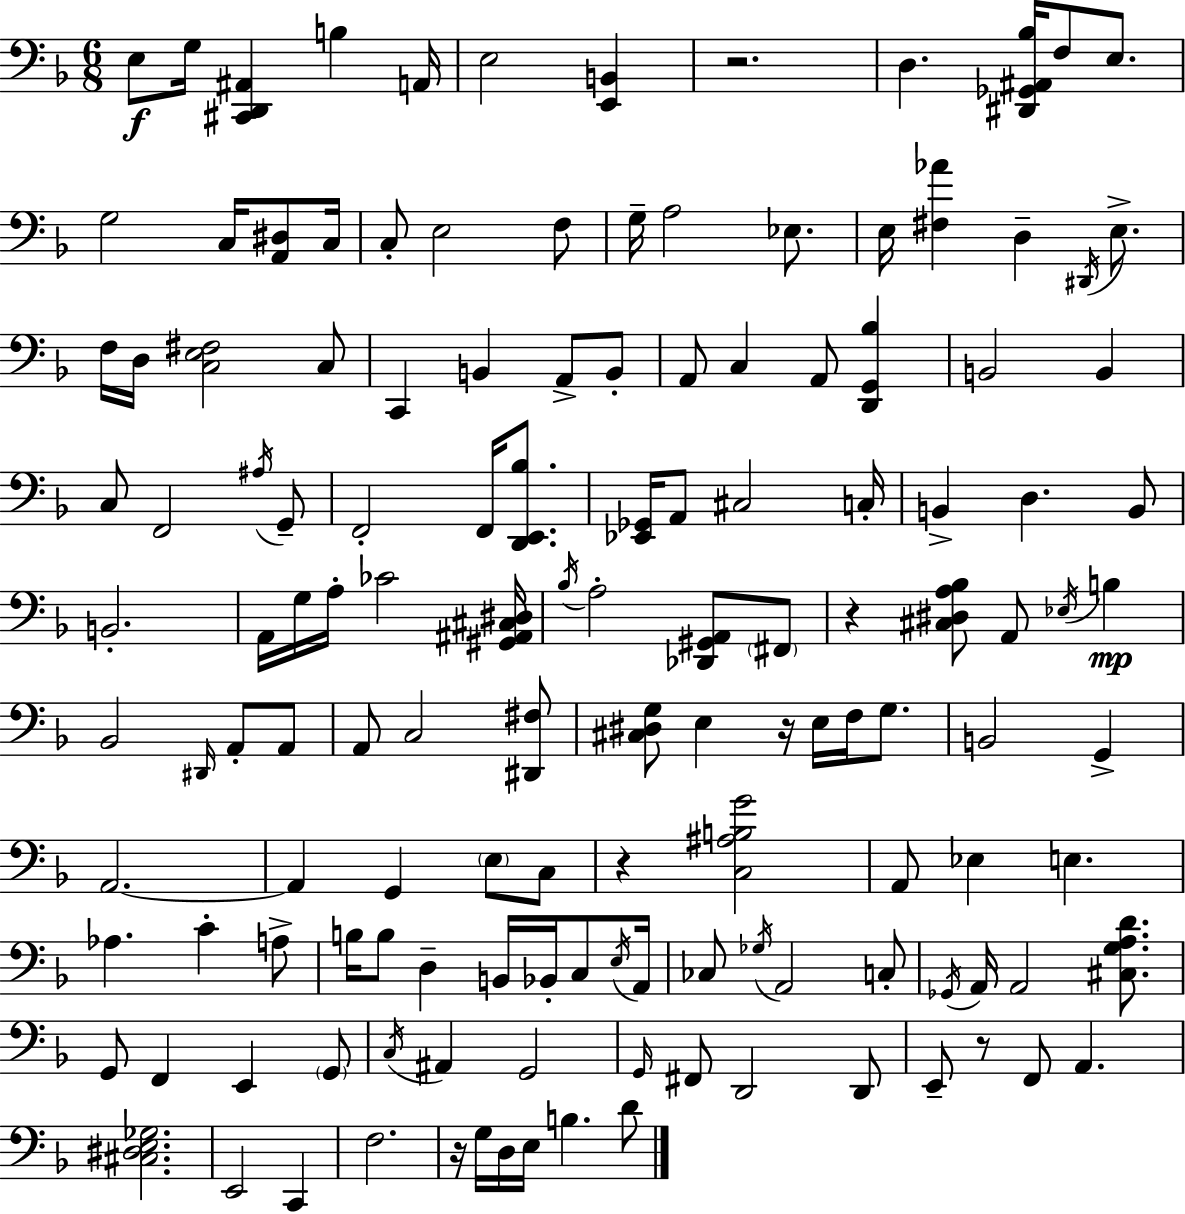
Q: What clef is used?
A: bass